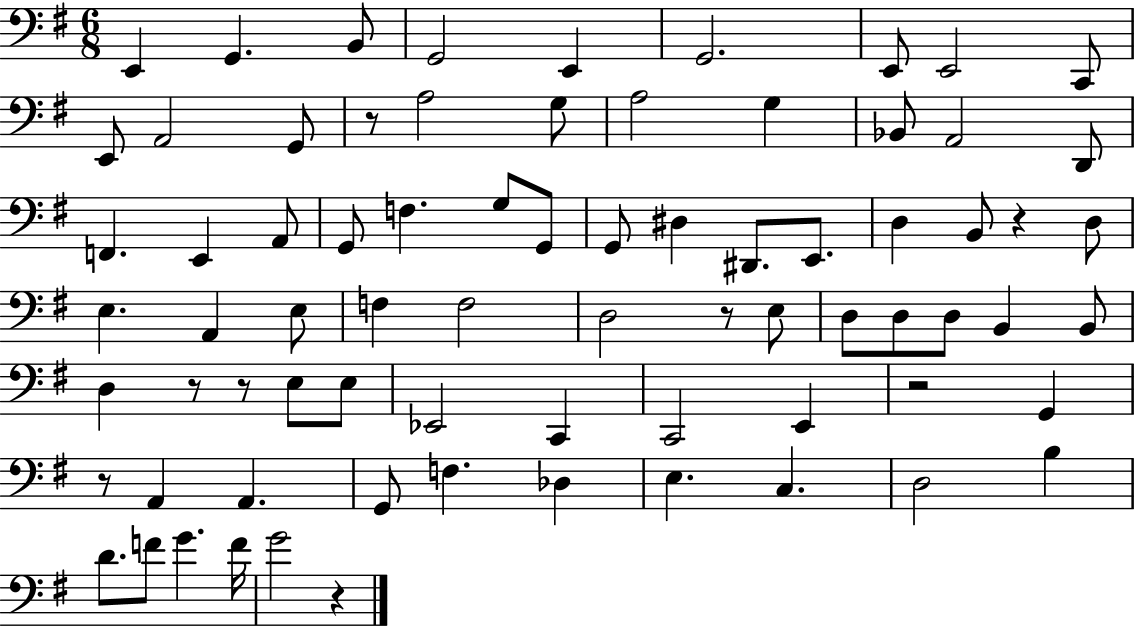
{
  \clef bass
  \numericTimeSignature
  \time 6/8
  \key g \major
  e,4 g,4. b,8 | g,2 e,4 | g,2. | e,8 e,2 c,8 | \break e,8 a,2 g,8 | r8 a2 g8 | a2 g4 | bes,8 a,2 d,8 | \break f,4. e,4 a,8 | g,8 f4. g8 g,8 | g,8 dis4 dis,8. e,8. | d4 b,8 r4 d8 | \break e4. a,4 e8 | f4 f2 | d2 r8 e8 | d8 d8 d8 b,4 b,8 | \break d4 r8 r8 e8 e8 | ees,2 c,4 | c,2 e,4 | r2 g,4 | \break r8 a,4 a,4. | g,8 f4. des4 | e4. c4. | d2 b4 | \break d'8. f'8 g'4. f'16 | g'2 r4 | \bar "|."
}